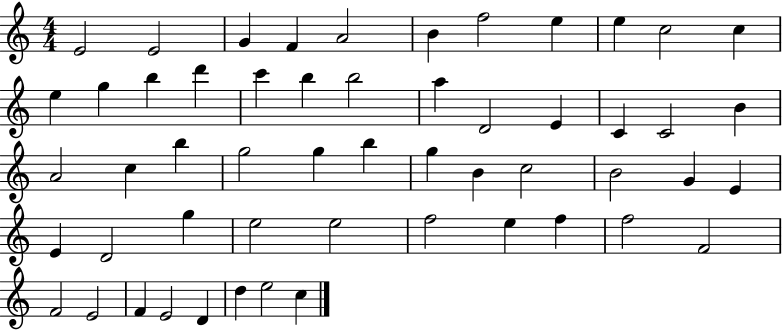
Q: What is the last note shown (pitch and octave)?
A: C5